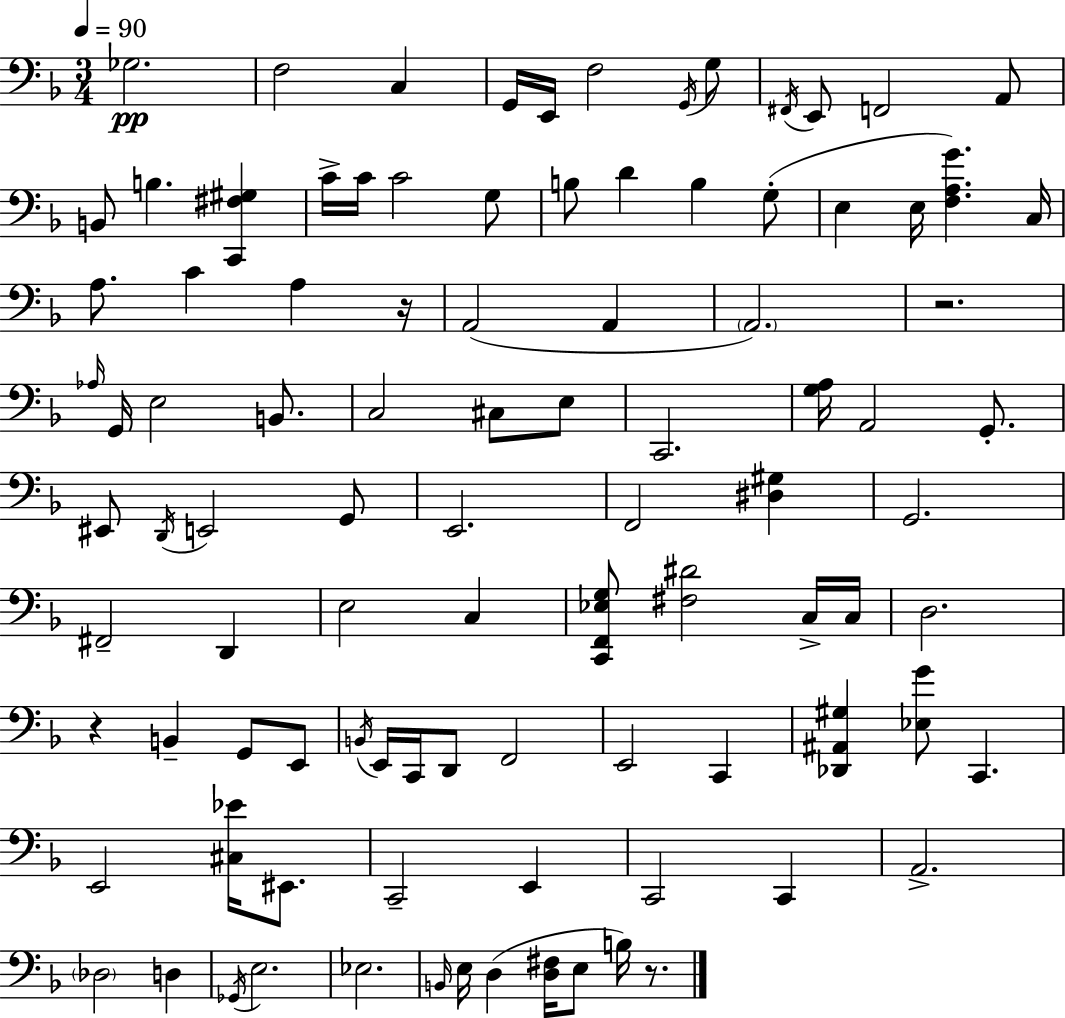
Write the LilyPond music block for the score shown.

{
  \clef bass
  \numericTimeSignature
  \time 3/4
  \key d \minor
  \tempo 4 = 90
  ges2.\pp | f2 c4 | g,16 e,16 f2 \acciaccatura { g,16 } g8 | \acciaccatura { fis,16 } e,8 f,2 a,8 | \break b,8 b4. <c, fis gis>4 | c'16-> c'16 c'2 g8 | b8 d'4 b4 g8-.( | e4 e16 <f a g'>4.) c16 | \break a8. c'4 a4 r16 | a,2( a,4 | \parenthesize a,2.) | r2. | \break \grace { aes16 } g,16 e2 b,8. | c2 cis8 e8 | c,2. | <g a>16 a,2 g,8.-. | \break eis,8 \acciaccatura { d,16 } e,2 g,8 | e,2. | f,2 <dis gis>4 | g,2. | \break fis,2-- d,4 | e2 c4 | <c, f, ees g>8 <fis dis'>2 c16-> c16 | d2. | \break r4 b,4-- g,8 e,8 | \acciaccatura { b,16 } e,16 c,16 d,8 f,2 | e,2 c,4 | <des, ais, gis>4 <ees g'>8 c,4. | \break e,2 <cis ees'>16 eis,8. | c,2-- e,4 | c,2 c,4 | a,2.-> | \break \parenthesize des2 d4 | \acciaccatura { ges,16 } e2. | ees2. | \grace { b,16 } e16 d4( <d fis>16 e8 b16) r8. | \break \bar "|."
}